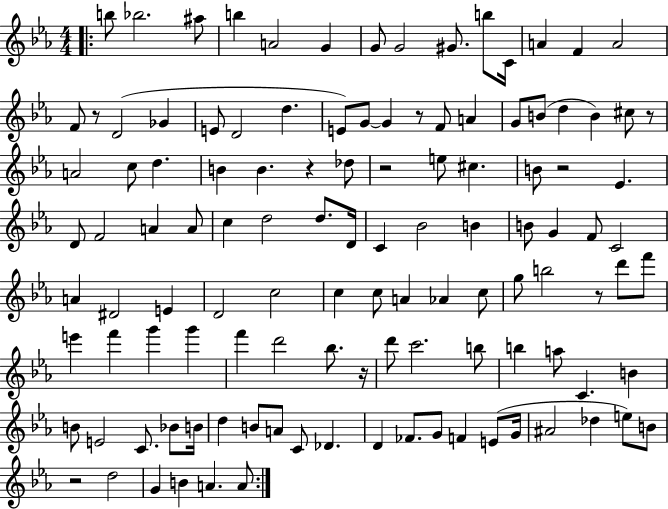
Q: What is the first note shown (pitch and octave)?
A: B5